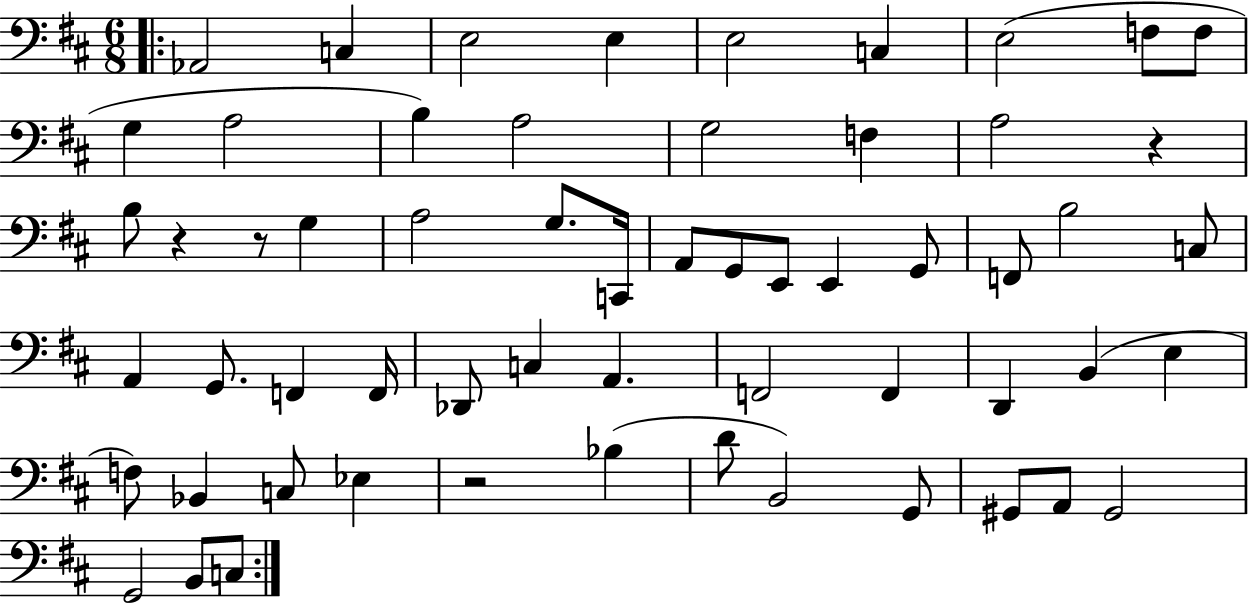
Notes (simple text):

Ab2/h C3/q E3/h E3/q E3/h C3/q E3/h F3/e F3/e G3/q A3/h B3/q A3/h G3/h F3/q A3/h R/q B3/e R/q R/e G3/q A3/h G3/e. C2/s A2/e G2/e E2/e E2/q G2/e F2/e B3/h C3/e A2/q G2/e. F2/q F2/s Db2/e C3/q A2/q. F2/h F2/q D2/q B2/q E3/q F3/e Bb2/q C3/e Eb3/q R/h Bb3/q D4/e B2/h G2/e G#2/e A2/e G#2/h G2/h B2/e C3/e